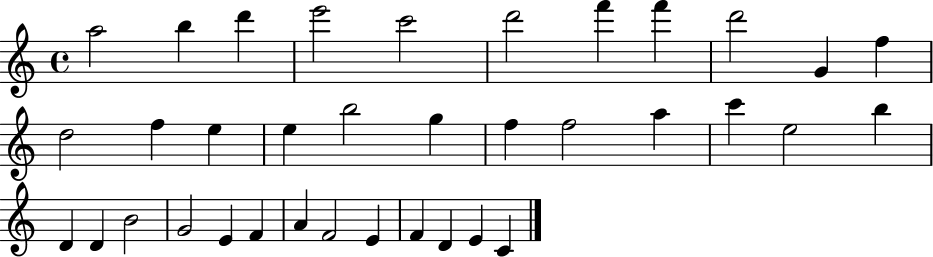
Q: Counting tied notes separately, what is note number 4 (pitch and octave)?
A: E6